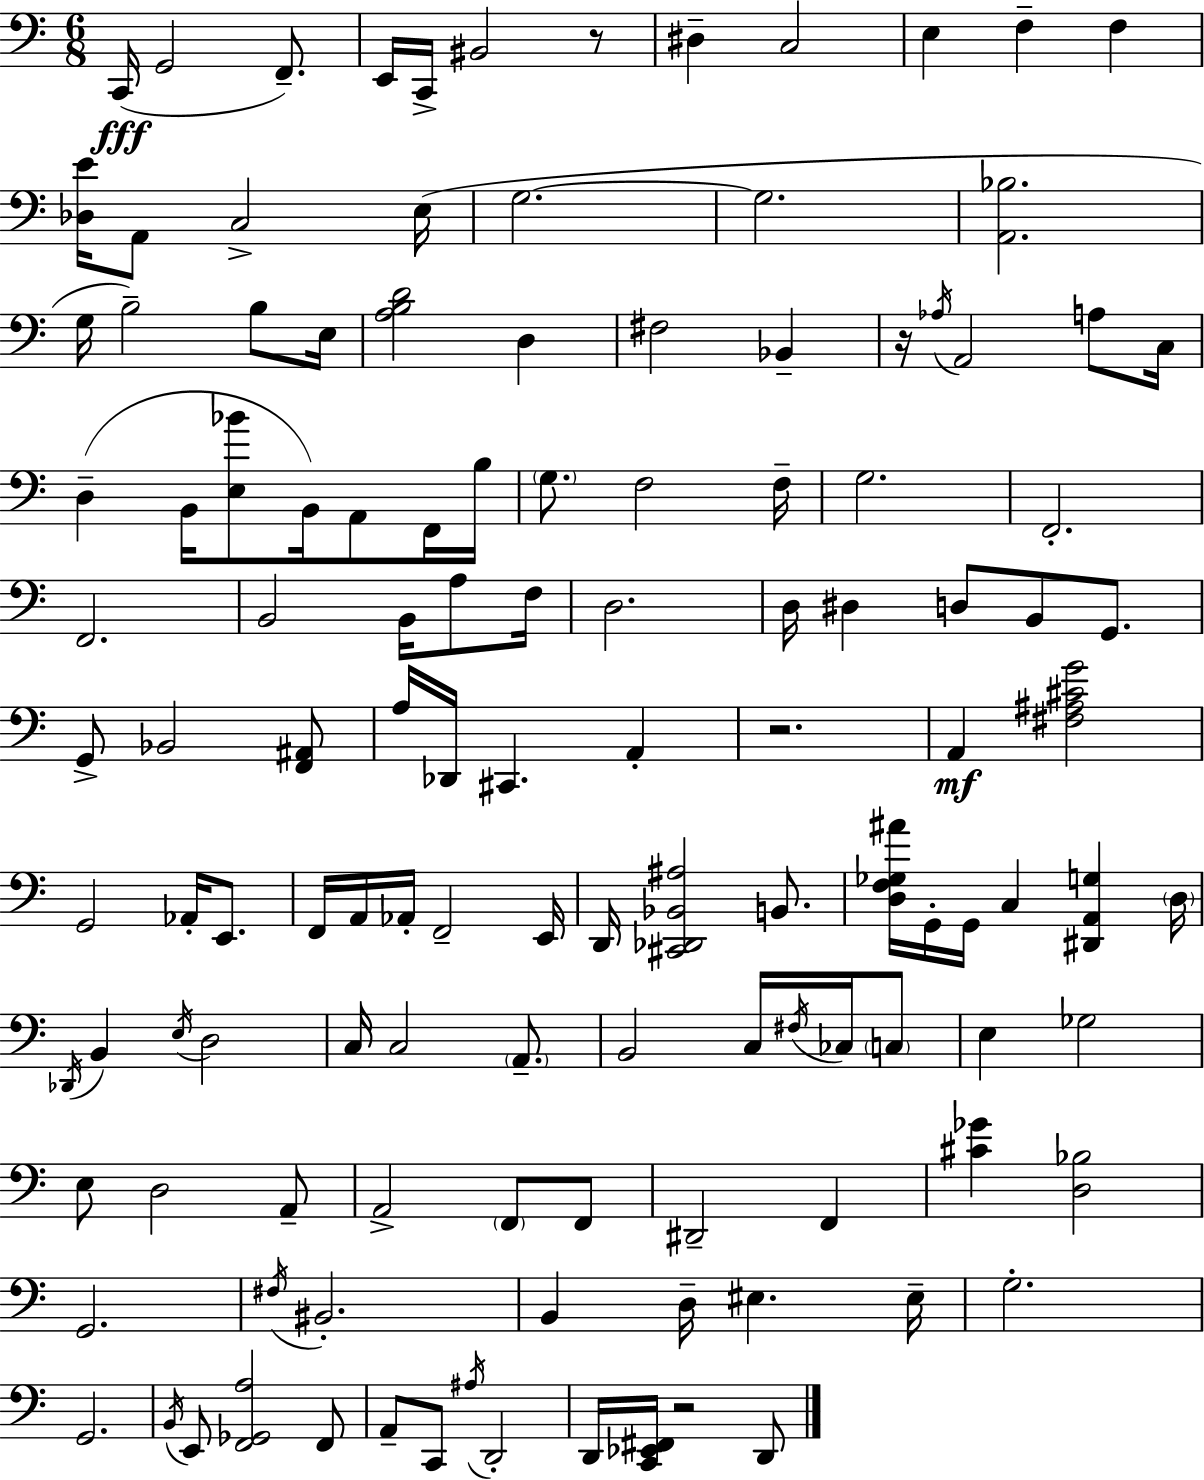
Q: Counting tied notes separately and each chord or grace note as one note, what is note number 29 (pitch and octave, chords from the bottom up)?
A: A3